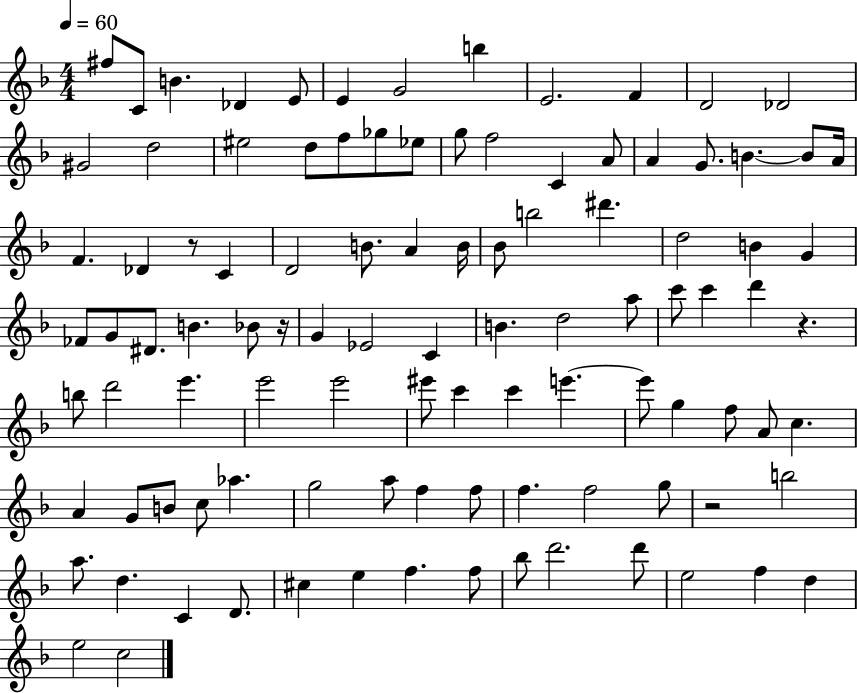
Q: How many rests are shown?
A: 4